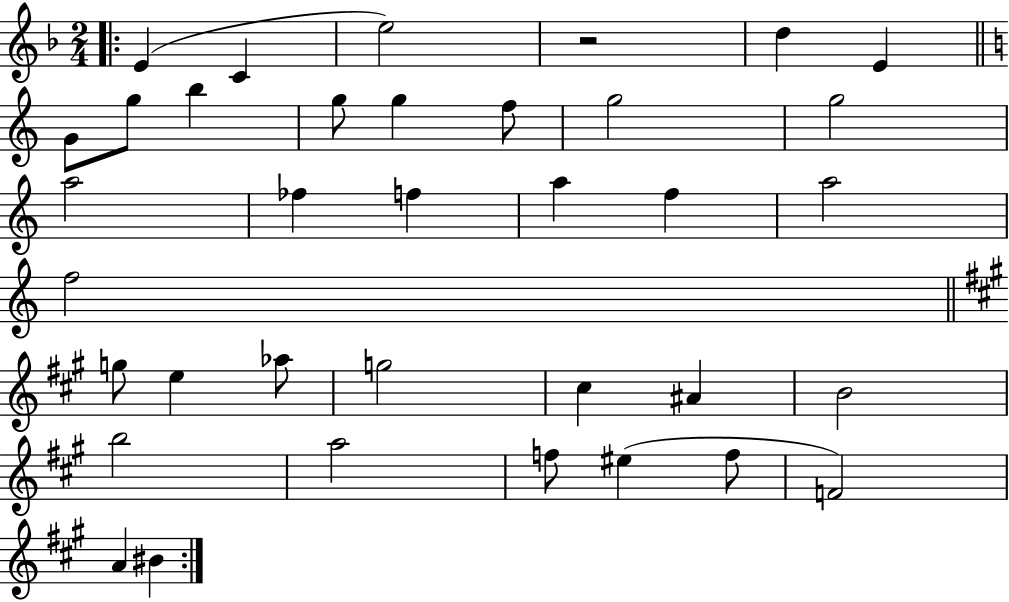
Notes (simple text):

E4/q C4/q E5/h R/h D5/q E4/q G4/e G5/e B5/q G5/e G5/q F5/e G5/h G5/h A5/h Fb5/q F5/q A5/q F5/q A5/h F5/h G5/e E5/q Ab5/e G5/h C#5/q A#4/q B4/h B5/h A5/h F5/e E#5/q F5/e F4/h A4/q B#4/q